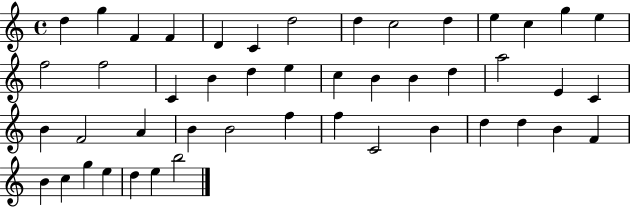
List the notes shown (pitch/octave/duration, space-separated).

D5/q G5/q F4/q F4/q D4/q C4/q D5/h D5/q C5/h D5/q E5/q C5/q G5/q E5/q F5/h F5/h C4/q B4/q D5/q E5/q C5/q B4/q B4/q D5/q A5/h E4/q C4/q B4/q F4/h A4/q B4/q B4/h F5/q F5/q C4/h B4/q D5/q D5/q B4/q F4/q B4/q C5/q G5/q E5/q D5/q E5/q B5/h